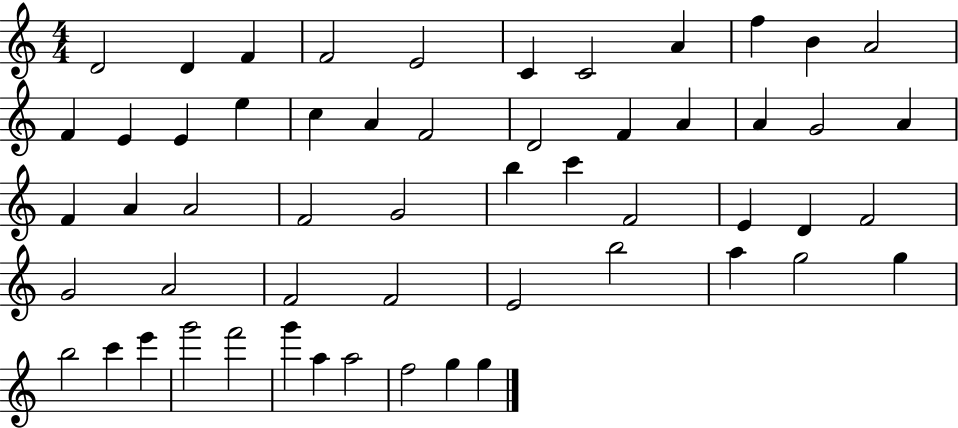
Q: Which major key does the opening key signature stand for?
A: C major